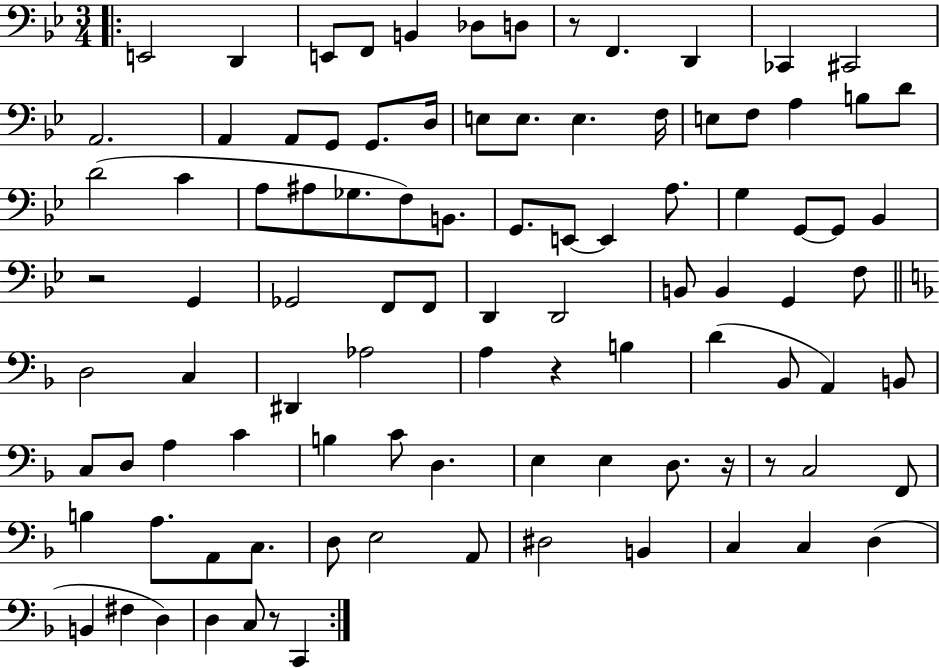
{
  \clef bass
  \numericTimeSignature
  \time 3/4
  \key bes \major
  \repeat volta 2 { \bar ".|:" e,2 d,4 | e,8 f,8 b,4 des8 d8 | r8 f,4. d,4 | ces,4 cis,2 | \break a,2. | a,4 a,8 g,8 g,8. d16 | e8 e8. e4. f16 | e8 f8 a4 b8 d'8 | \break d'2( c'4 | a8 ais8 ges8. f8) b,8. | g,8. e,8~ e,4 a8. | g4 g,8~ g,8 bes,4 | \break r2 g,4 | ges,2 f,8 f,8 | d,4 d,2 | b,8 b,4 g,4 f8 | \break \bar "||" \break \key d \minor d2 c4 | dis,4 aes2 | a4 r4 b4 | d'4( bes,8 a,4) b,8 | \break c8 d8 a4 c'4 | b4 c'8 d4. | e4 e4 d8. r16 | r8 c2 f,8 | \break b4 a8. a,8 c8. | d8 e2 a,8 | dis2 b,4 | c4 c4 d4( | \break b,4 fis4 d4) | d4 c8 r8 c,4 | }
}